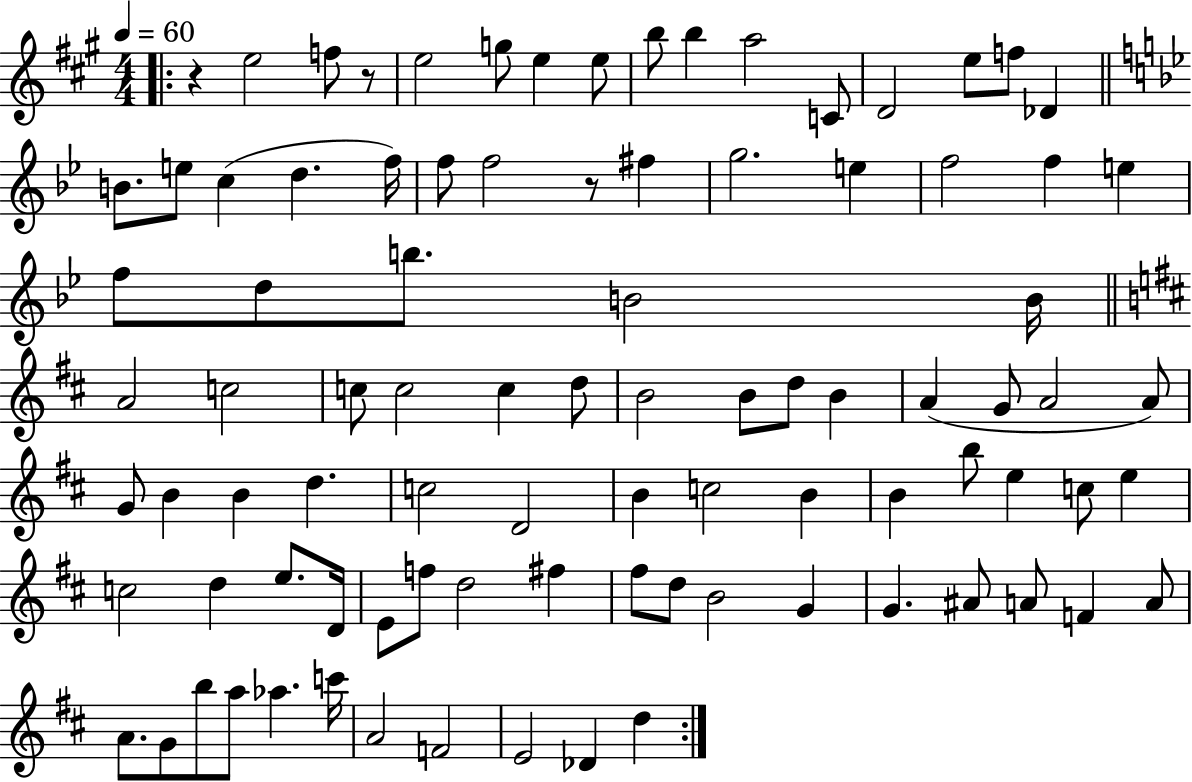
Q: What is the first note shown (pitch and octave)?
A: E5